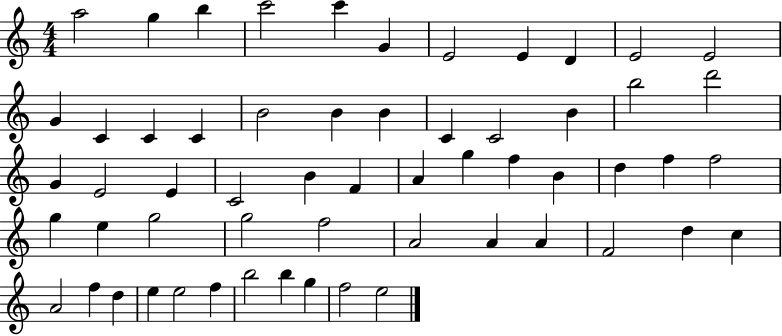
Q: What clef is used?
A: treble